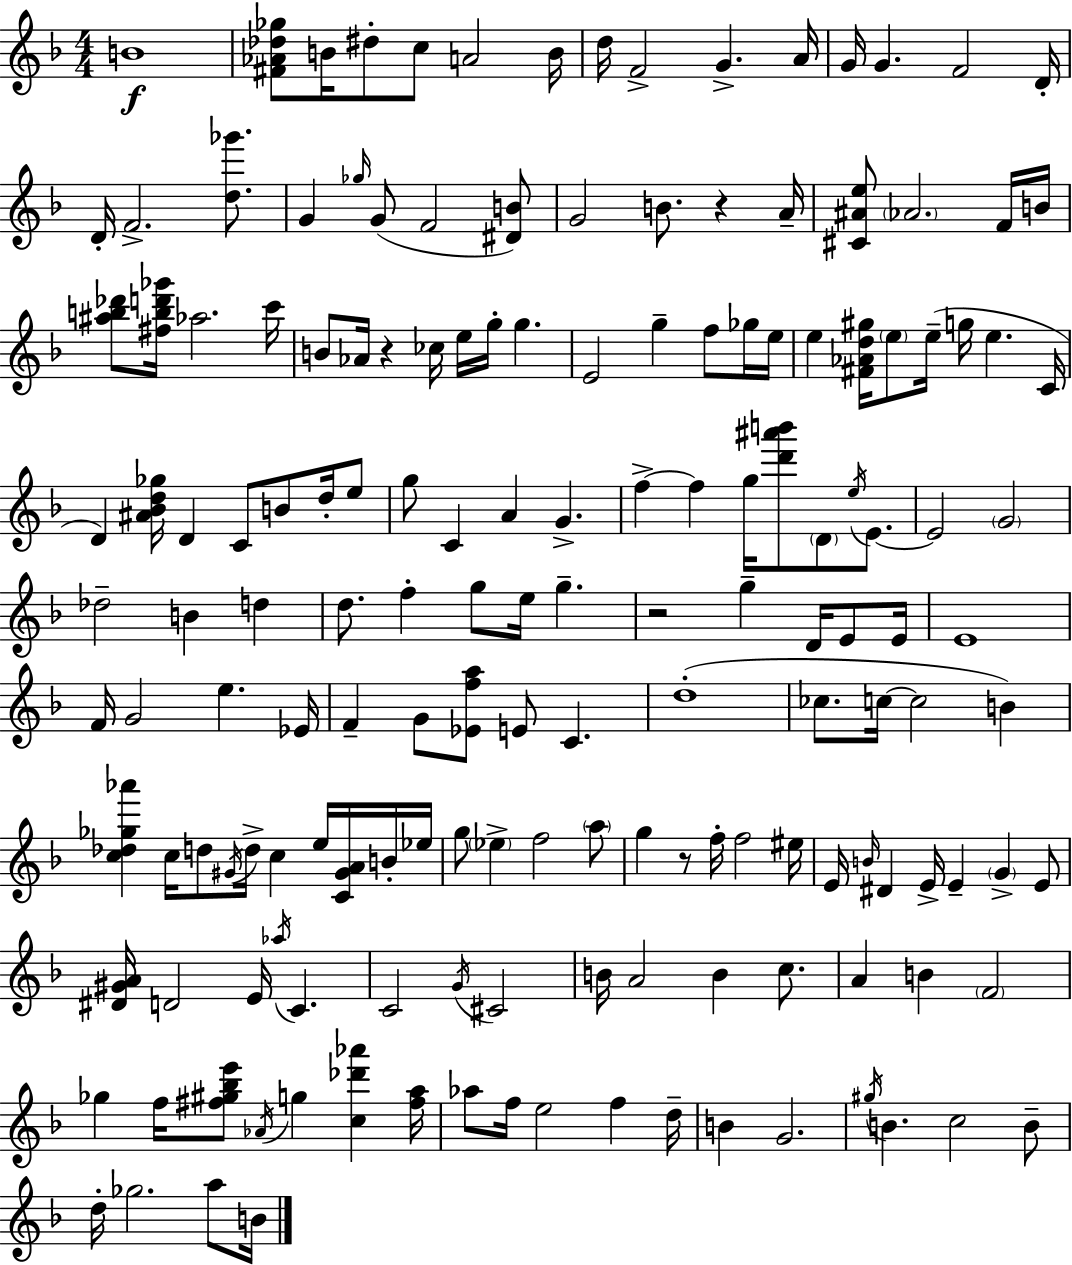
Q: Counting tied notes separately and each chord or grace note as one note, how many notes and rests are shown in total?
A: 165